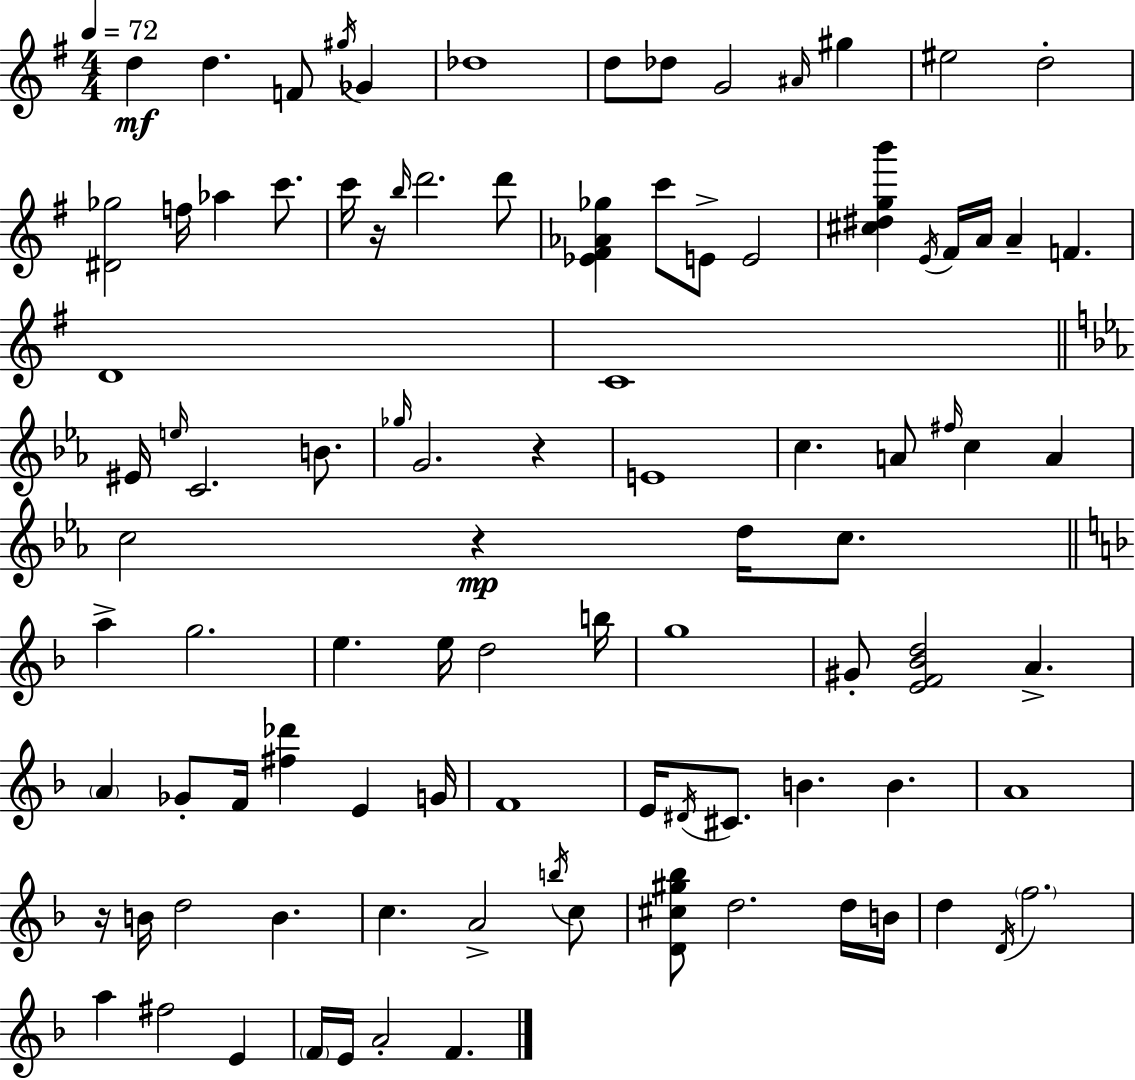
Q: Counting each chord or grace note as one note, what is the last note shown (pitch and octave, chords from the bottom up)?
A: F4